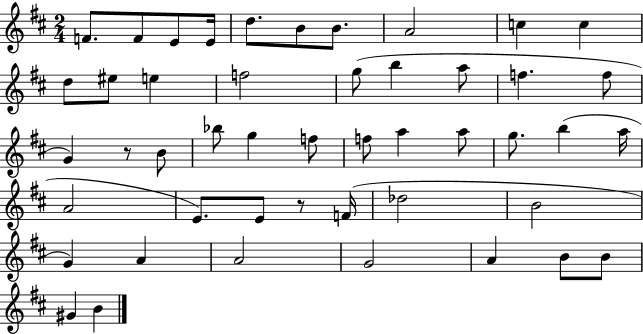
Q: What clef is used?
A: treble